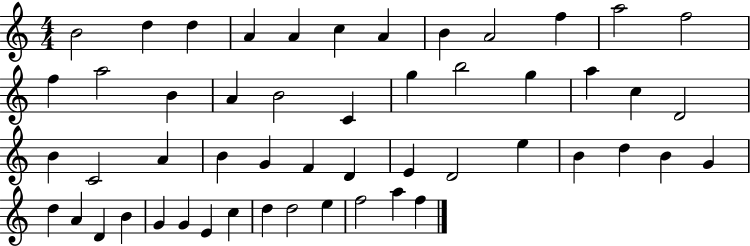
B4/h D5/q D5/q A4/q A4/q C5/q A4/q B4/q A4/h F5/q A5/h F5/h F5/q A5/h B4/q A4/q B4/h C4/q G5/q B5/h G5/q A5/q C5/q D4/h B4/q C4/h A4/q B4/q G4/q F4/q D4/q E4/q D4/h E5/q B4/q D5/q B4/q G4/q D5/q A4/q D4/q B4/q G4/q G4/q E4/q C5/q D5/q D5/h E5/q F5/h A5/q F5/q